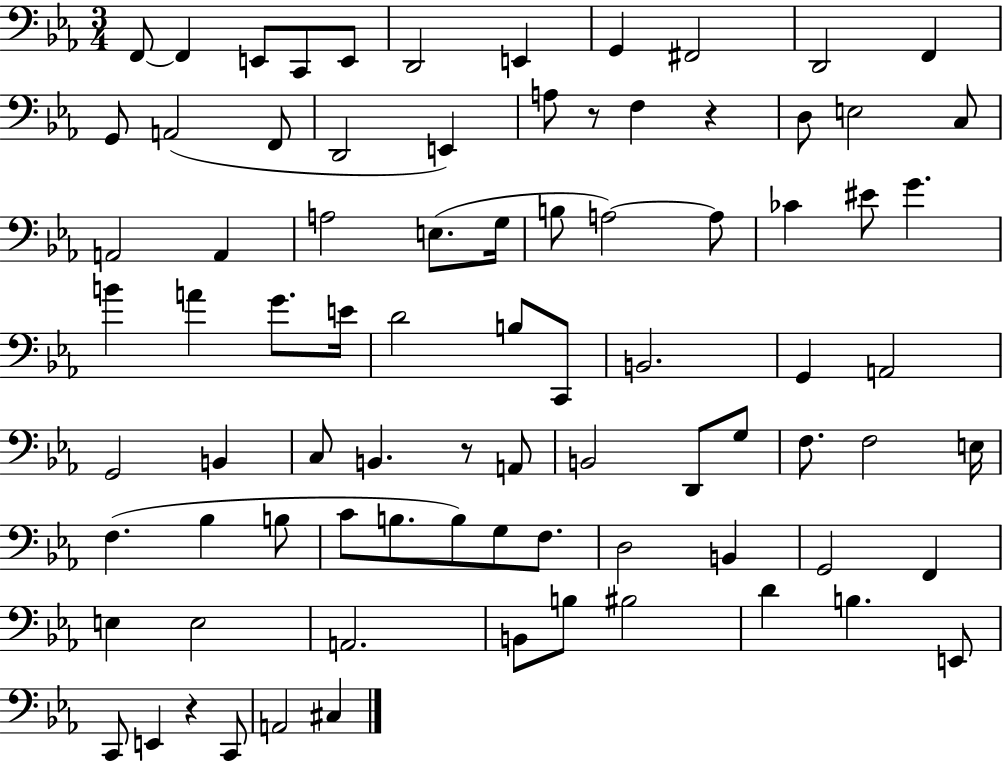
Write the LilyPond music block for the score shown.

{
  \clef bass
  \numericTimeSignature
  \time 3/4
  \key ees \major
  f,8~ f,4 e,8 c,8 e,8 | d,2 e,4 | g,4 fis,2 | d,2 f,4 | \break g,8 a,2( f,8 | d,2 e,4) | a8 r8 f4 r4 | d8 e2 c8 | \break a,2 a,4 | a2 e8.( g16 | b8 a2~) a8 | ces'4 eis'8 g'4. | \break b'4 a'4 g'8. e'16 | d'2 b8 c,8 | b,2. | g,4 a,2 | \break g,2 b,4 | c8 b,4. r8 a,8 | b,2 d,8 g8 | f8. f2 e16 | \break f4.( bes4 b8 | c'8 b8. b8) g8 f8. | d2 b,4 | g,2 f,4 | \break e4 e2 | a,2. | b,8 b8 bis2 | d'4 b4. e,8 | \break c,8 e,4 r4 c,8 | a,2 cis4 | \bar "|."
}